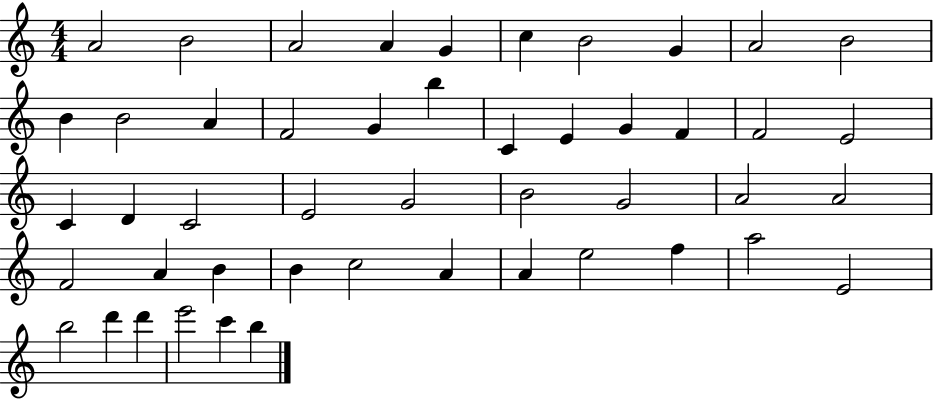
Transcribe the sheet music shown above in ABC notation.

X:1
T:
M:4/4
L:1/8
K:C
A4 B4 | A4 A2 G2 | c2 B4 G2 | A4 B4 |
B2 B4 A2 | F4 G2 b2 | C2 E2 G2 F2 | F4 E4 |
C2 D2 C4 | E4 G4 | B4 G4 | A4 A4 |
F4 A2 B2 | B2 c4 A2 | A2 e4 f2 | a4 E4 |
b4 d'2 d'2 | e'4 c'2 b2 |]